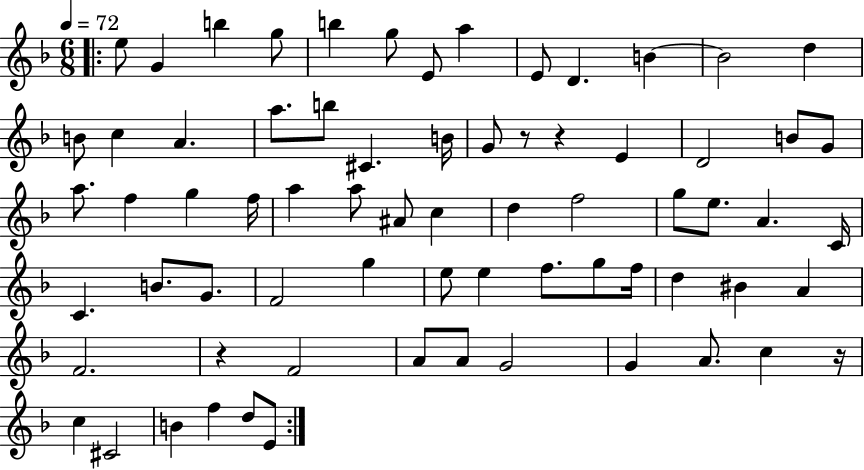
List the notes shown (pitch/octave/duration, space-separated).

E5/e G4/q B5/q G5/e B5/q G5/e E4/e A5/q E4/e D4/q. B4/q B4/h D5/q B4/e C5/q A4/q. A5/e. B5/e C#4/q. B4/s G4/e R/e R/q E4/q D4/h B4/e G4/e A5/e. F5/q G5/q F5/s A5/q A5/e A#4/e C5/q D5/q F5/h G5/e E5/e. A4/q. C4/s C4/q. B4/e. G4/e. F4/h G5/q E5/e E5/q F5/e. G5/e F5/s D5/q B#4/q A4/q F4/h. R/q F4/h A4/e A4/e G4/h G4/q A4/e. C5/q R/s C5/q C#4/h B4/q F5/q D5/e E4/e